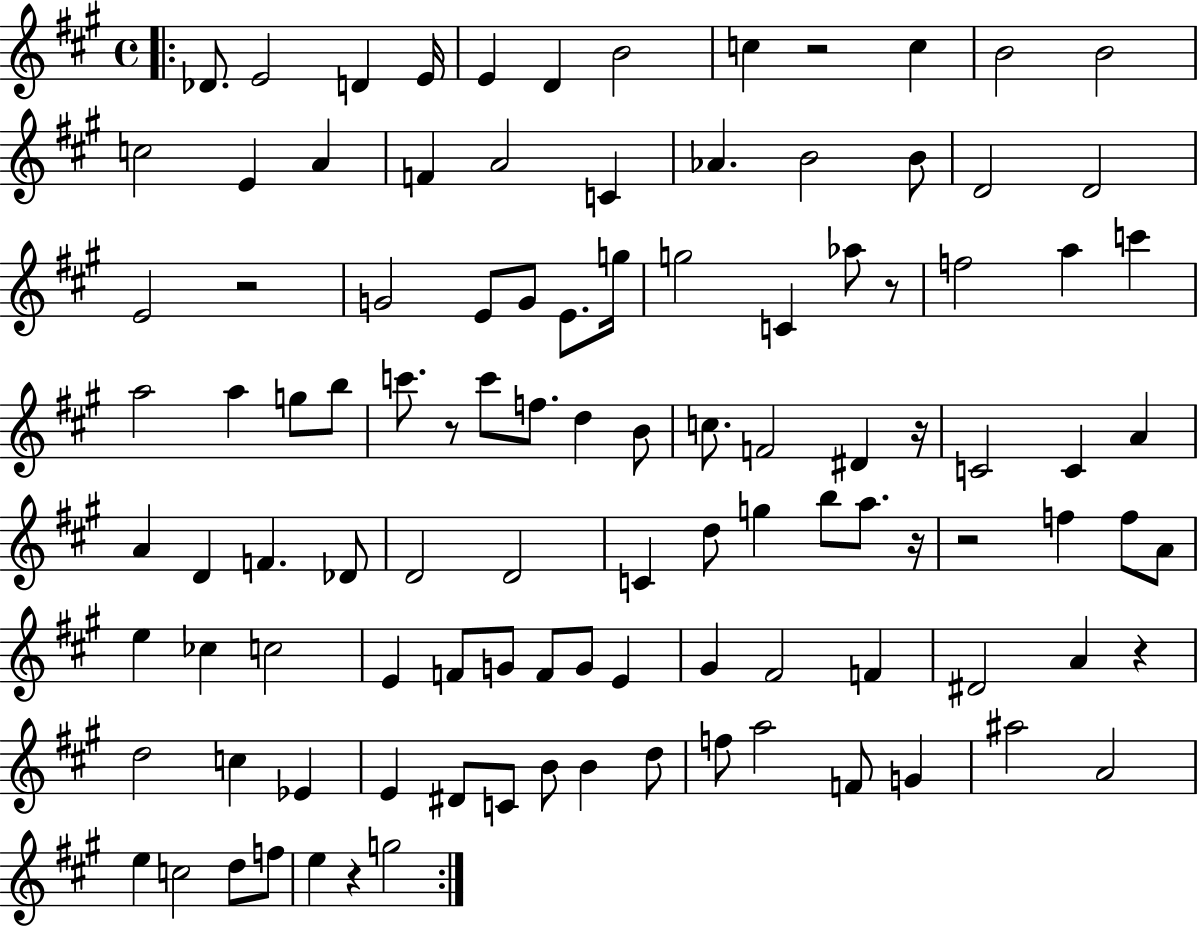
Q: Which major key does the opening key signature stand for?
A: A major